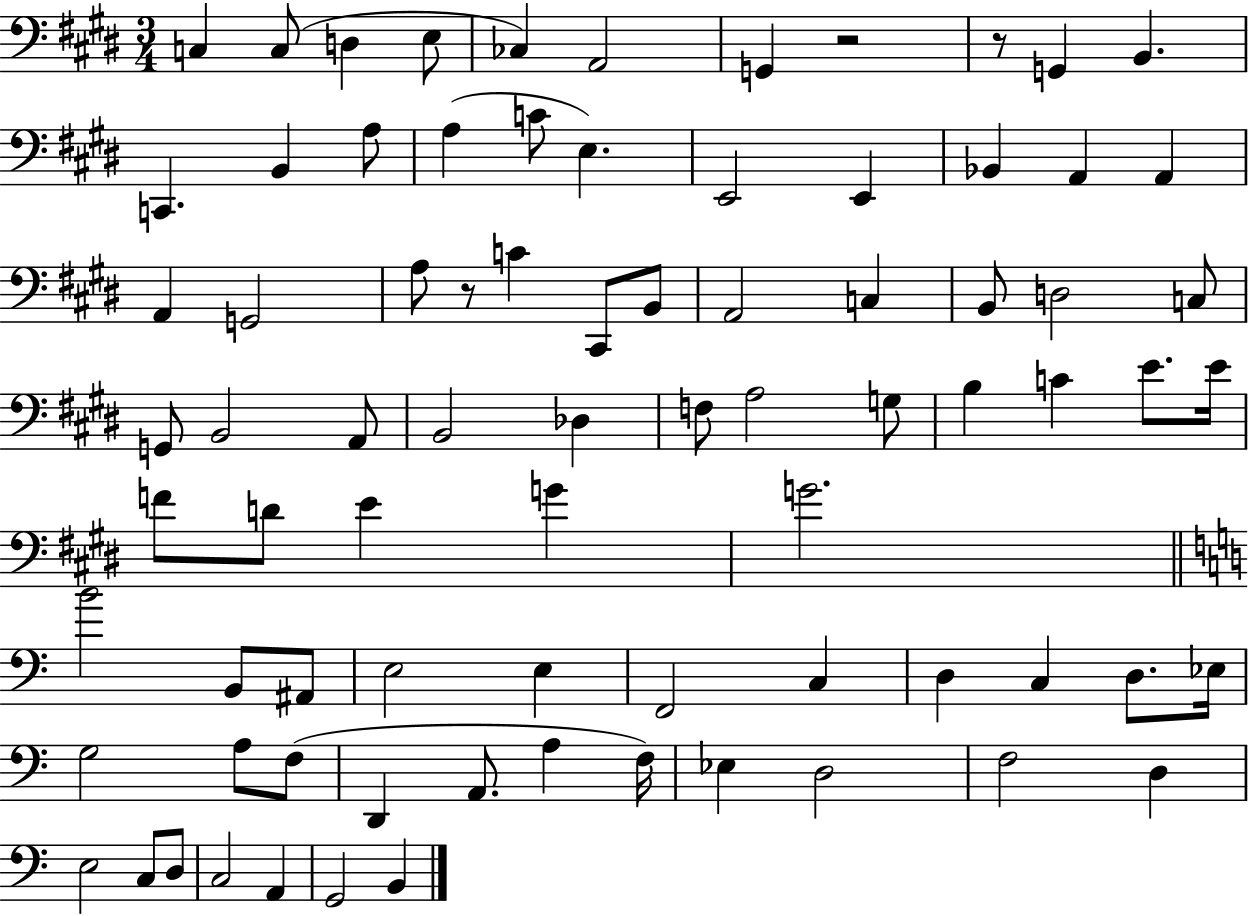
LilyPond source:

{
  \clef bass
  \numericTimeSignature
  \time 3/4
  \key e \major
  c4 c8( d4 e8 | ces4) a,2 | g,4 r2 | r8 g,4 b,4. | \break c,4. b,4 a8 | a4( c'8 e4.) | e,2 e,4 | bes,4 a,4 a,4 | \break a,4 g,2 | a8 r8 c'4 cis,8 b,8 | a,2 c4 | b,8 d2 c8 | \break g,8 b,2 a,8 | b,2 des4 | f8 a2 g8 | b4 c'4 e'8. e'16 | \break f'8 d'8 e'4 g'4 | g'2. | \bar "||" \break \key c \major b'2 b,8 ais,8 | e2 e4 | f,2 c4 | d4 c4 d8. ees16 | \break g2 a8 f8( | d,4 a,8. a4 f16) | ees4 d2 | f2 d4 | \break e2 c8 d8 | c2 a,4 | g,2 b,4 | \bar "|."
}